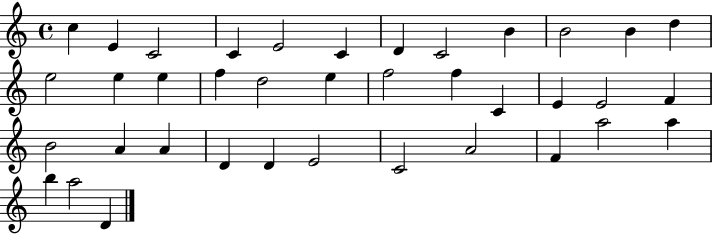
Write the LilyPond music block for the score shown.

{
  \clef treble
  \time 4/4
  \defaultTimeSignature
  \key c \major
  c''4 e'4 c'2 | c'4 e'2 c'4 | d'4 c'2 b'4 | b'2 b'4 d''4 | \break e''2 e''4 e''4 | f''4 d''2 e''4 | f''2 f''4 c'4 | e'4 e'2 f'4 | \break b'2 a'4 a'4 | d'4 d'4 e'2 | c'2 a'2 | f'4 a''2 a''4 | \break b''4 a''2 d'4 | \bar "|."
}